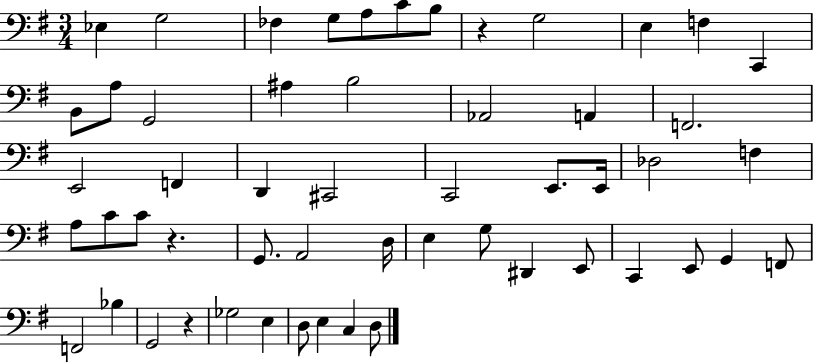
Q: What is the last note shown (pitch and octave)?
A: D3